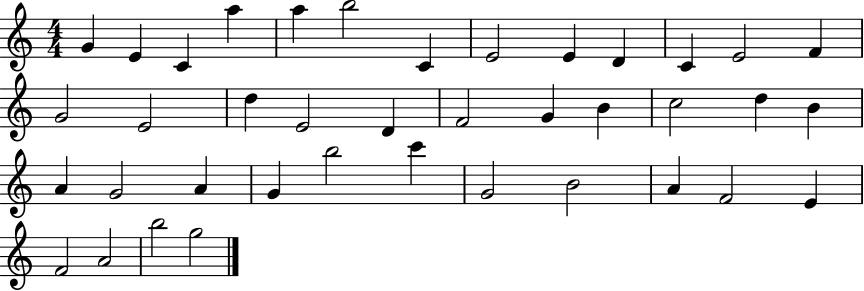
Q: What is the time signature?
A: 4/4